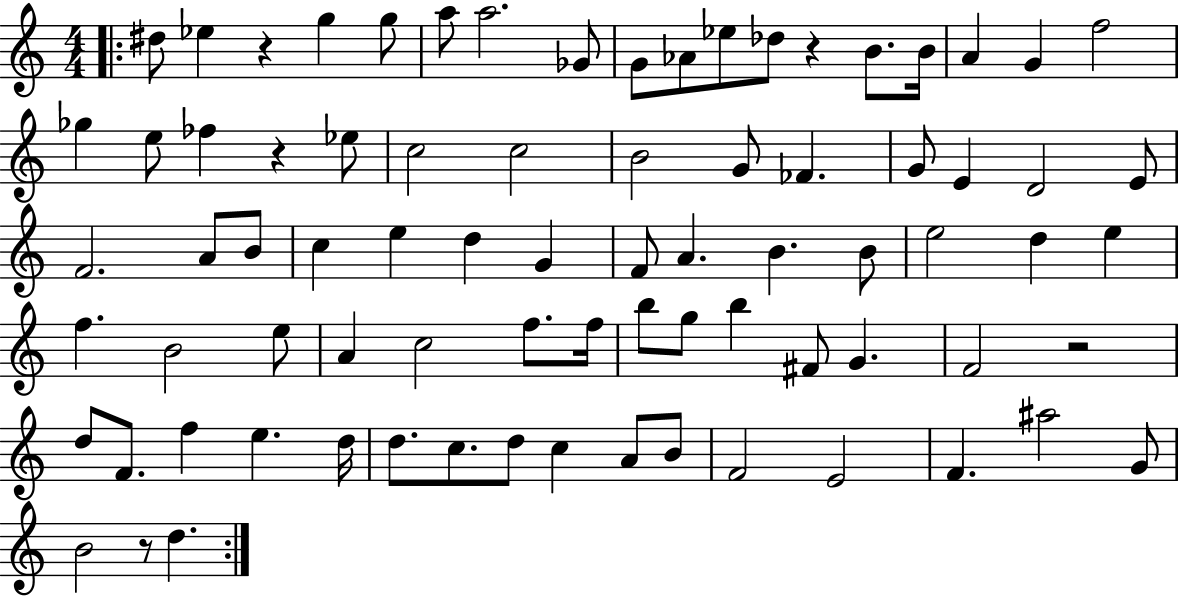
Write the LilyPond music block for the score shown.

{
  \clef treble
  \numericTimeSignature
  \time 4/4
  \key c \major
  \repeat volta 2 { \bar ".|:" dis''8 ees''4 r4 g''4 g''8 | a''8 a''2. ges'8 | g'8 aes'8 ees''8 des''8 r4 b'8. b'16 | a'4 g'4 f''2 | \break ges''4 e''8 fes''4 r4 ees''8 | c''2 c''2 | b'2 g'8 fes'4. | g'8 e'4 d'2 e'8 | \break f'2. a'8 b'8 | c''4 e''4 d''4 g'4 | f'8 a'4. b'4. b'8 | e''2 d''4 e''4 | \break f''4. b'2 e''8 | a'4 c''2 f''8. f''16 | b''8 g''8 b''4 fis'8 g'4. | f'2 r2 | \break d''8 f'8. f''4 e''4. d''16 | d''8. c''8. d''8 c''4 a'8 b'8 | f'2 e'2 | f'4. ais''2 g'8 | \break b'2 r8 d''4. | }
}